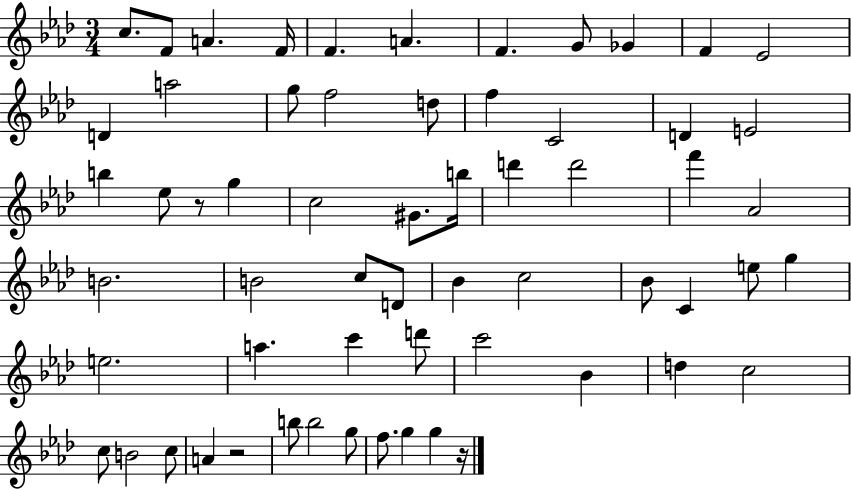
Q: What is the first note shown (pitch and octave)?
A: C5